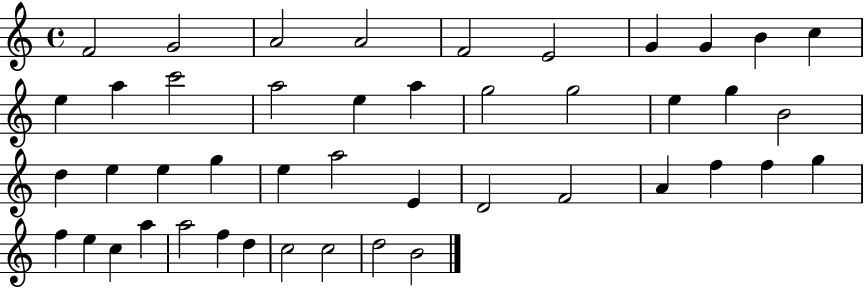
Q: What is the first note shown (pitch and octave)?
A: F4